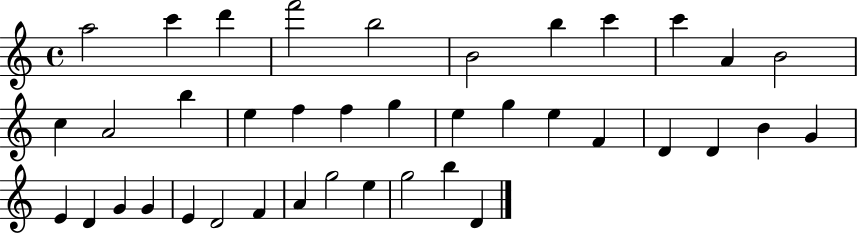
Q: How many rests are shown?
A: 0